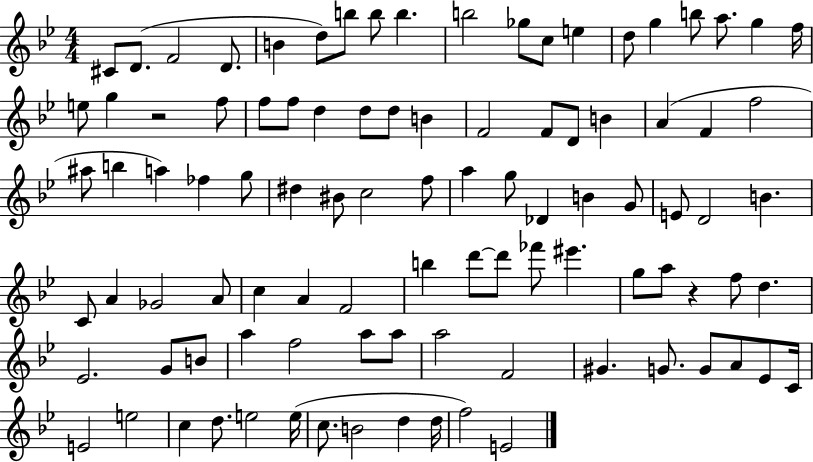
X:1
T:
M:4/4
L:1/8
K:Bb
^C (D3/2 F4 D3/2 | =B2 d) =b =b =b3 | =b4 _g c =e2 | d g2 =b a3/2 g2 f/2 |
=e g2 z4 f | f f d2 d d =B2 | F4 F D =B2 | (A2 F2 f4 |
^a =b2 =a2) _f2 g | ^d2 ^B c4 f | a2 g _D2 =B2 G | =E D4 =B3 |
C A2 _G4 A | c2 A2 F4 | =b2 d'- d' _f' ^e'3 | g a z2 f d3 |
E6 G =B | a2 f4 a a | a4 F4 | ^G3 =G3/2 =G A E C/2 |
=E4 =e4 | c2 d3/2 =e4 (=e/2 | c3/2 =B4 d2 d/2 | f4) =E4 |]